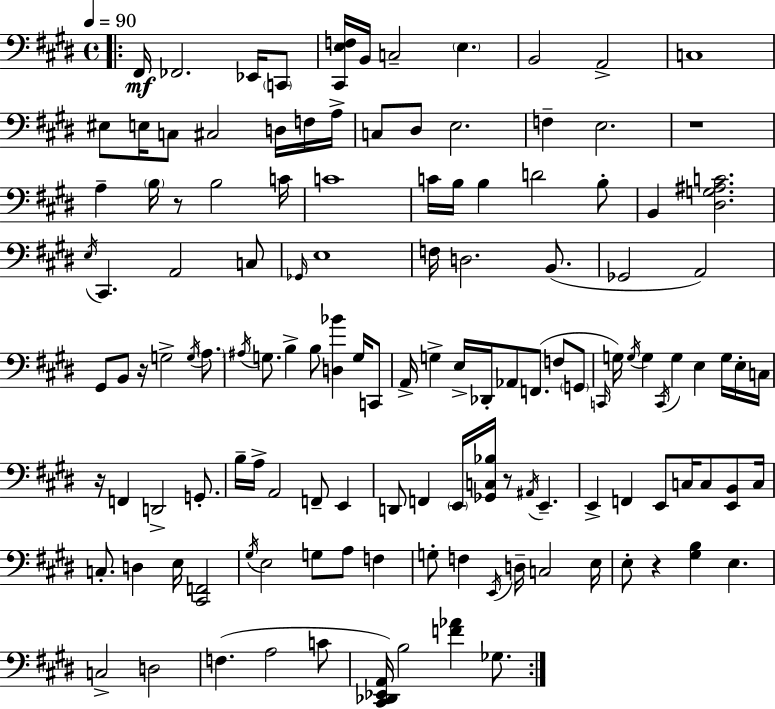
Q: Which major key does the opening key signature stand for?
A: E major